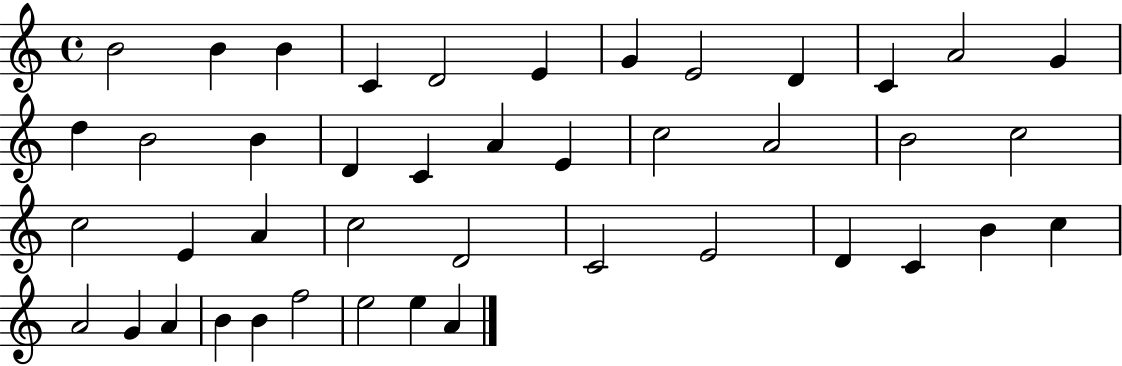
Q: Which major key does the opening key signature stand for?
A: C major